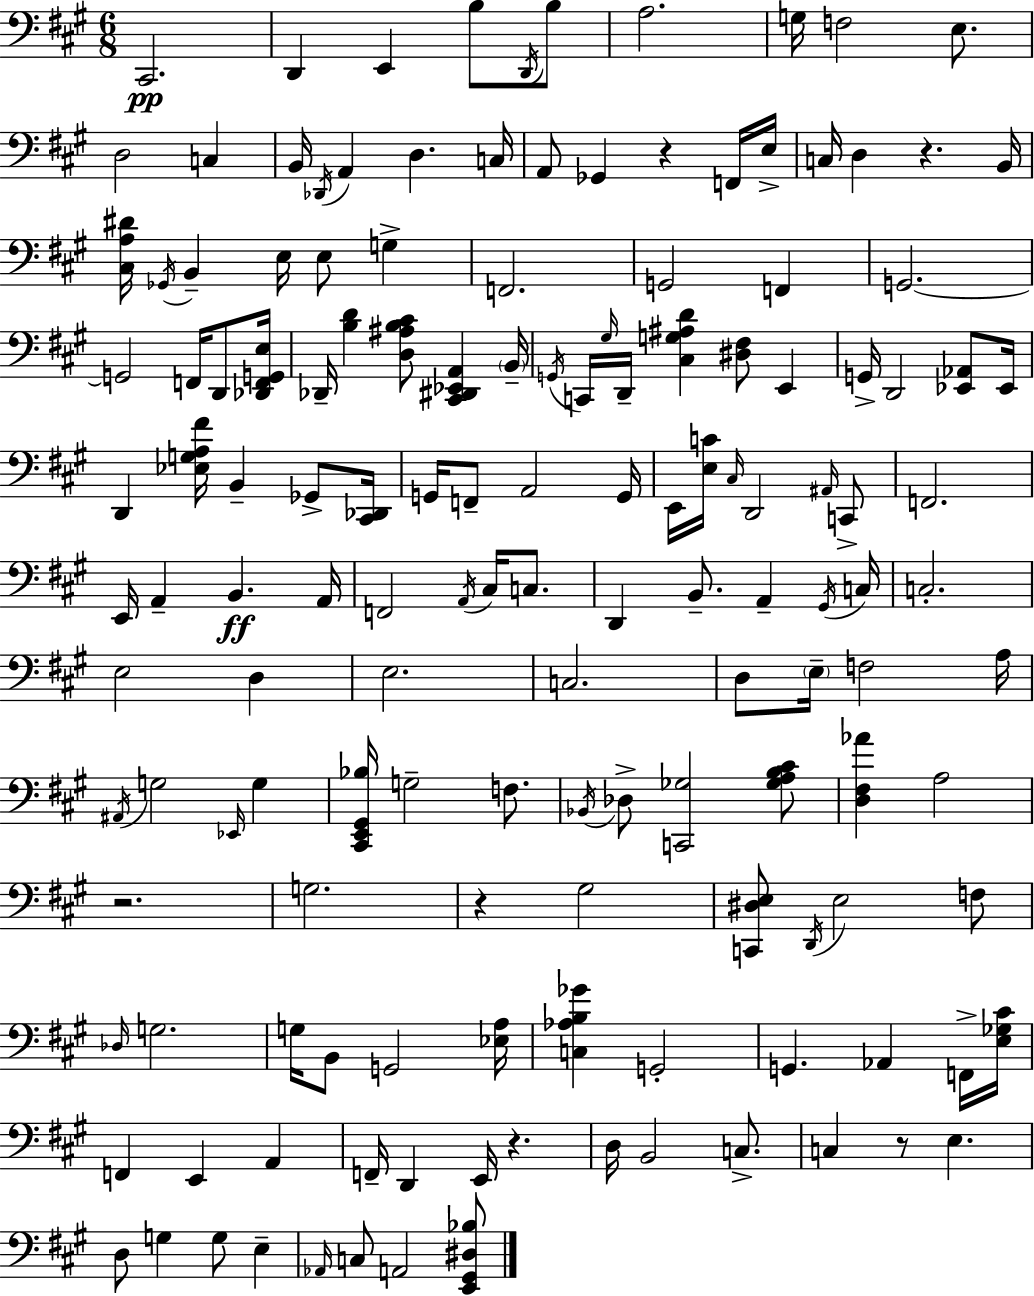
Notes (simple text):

C#2/h. D2/q E2/q B3/e {D2/s} B3/e A3/h. G3/s F3/h E3/e. D3/h C3/q B2/s {Db2/s} A2/q D3/q. C3/s A2/e Gb2/q R/q F2/s E3/s C3/s D3/q R/q. B2/s [C#3,A3,D#4]/s {Gb2/s} B2/q E3/s E3/e G3/q F2/h. G2/h F2/q G2/h. G2/h F2/s D2/e [Db2,F2,G2,E3]/s Db2/s [B3,D4]/q [D3,A#3,B3,C#4]/e [C#2,D#2,Eb2,A2]/q B2/s {G2/s} C2/s {G#3/s} D2/s [C#3,G3,A#3,D4]/q [D#3,F#3]/e E2/q G2/s D2/h [Eb2,Ab2]/e Eb2/s D2/q [Eb3,G3,A3,F#4]/s B2/q Gb2/e [C#2,Db2]/s G2/s F2/e A2/h G2/s E2/s [E3,C4]/s {C#3/s} D2/h {A#2/s} C2/e F2/h. E2/s A2/q B2/q. A2/s F2/h {A2/s} C#3/s C3/e. D2/q B2/e. A2/q {G#2/s} C3/s C3/h. E3/h D3/q E3/h. C3/h. D3/e E3/s F3/h A3/s {A#2/s} G3/h {Eb2/s} G3/q [C#2,E2,G#2,Bb3]/s G3/h F3/e. {Bb2/s} Db3/e [C2,Gb3]/h [Gb3,A3,B3,C#4]/e [D3,F#3,Ab4]/q A3/h R/h. G3/h. R/q G#3/h [C2,D#3,E3]/e {D2/s} E3/h F3/e {Db3/s} G3/h. G3/s B2/e G2/h [Eb3,A3]/s [C3,Ab3,B3,Gb4]/q G2/h G2/q. Ab2/q F2/s [E3,Gb3,C#4]/s F2/q E2/q A2/q F2/s D2/q E2/s R/q. D3/s B2/h C3/e. C3/q R/e E3/q. D3/e G3/q G3/e E3/q {Ab2/s} C3/e A2/h [E2,G#2,D#3,Bb3]/e